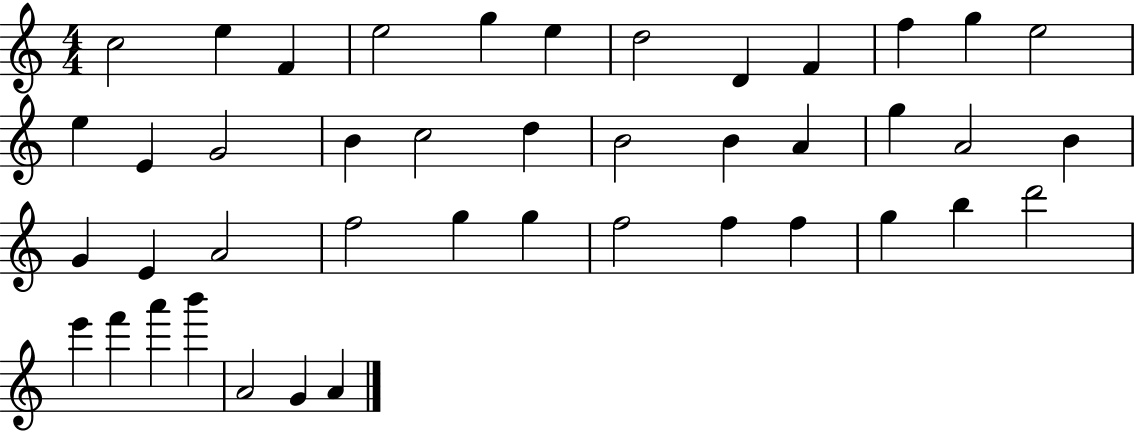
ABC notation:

X:1
T:
M:4/4
L:1/8
K:C
c4 e2 F2 | e4 g2 e2 | d4 D2 F2 | f2 g2 e4 |
e2 E2 G4 | B2 c4 d2 | B4 B2 A2 | g2 A4 B2 |
G2 E2 A4 | f4 g2 g2 | f4 f2 f2 | g2 b2 d'4 |
e'2 f'2 a'2 b'2 | A4 G2 A2 |]